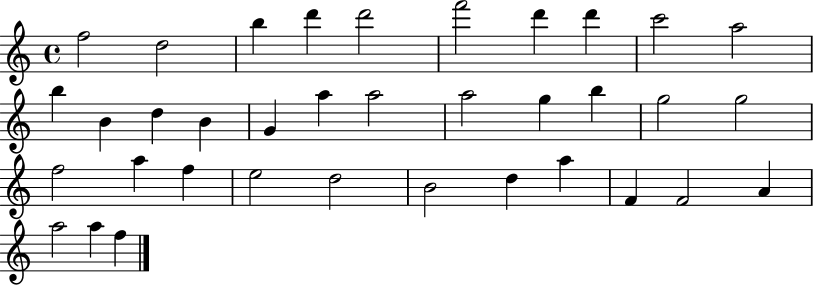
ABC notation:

X:1
T:
M:C
L:1/8
K:C
f4 d4 | b2 d'2 d'4 | f'4 d'2 d'2 | c'4 a4 |
b2 B2 d2 B2 | G2 a2 a4 | a4 g2 b2 | g4 g4 |
f4 a2 f2 | e4 d4 | B4 d2 a2 | F2 F4 A2 |
a4 a2 f2 |]